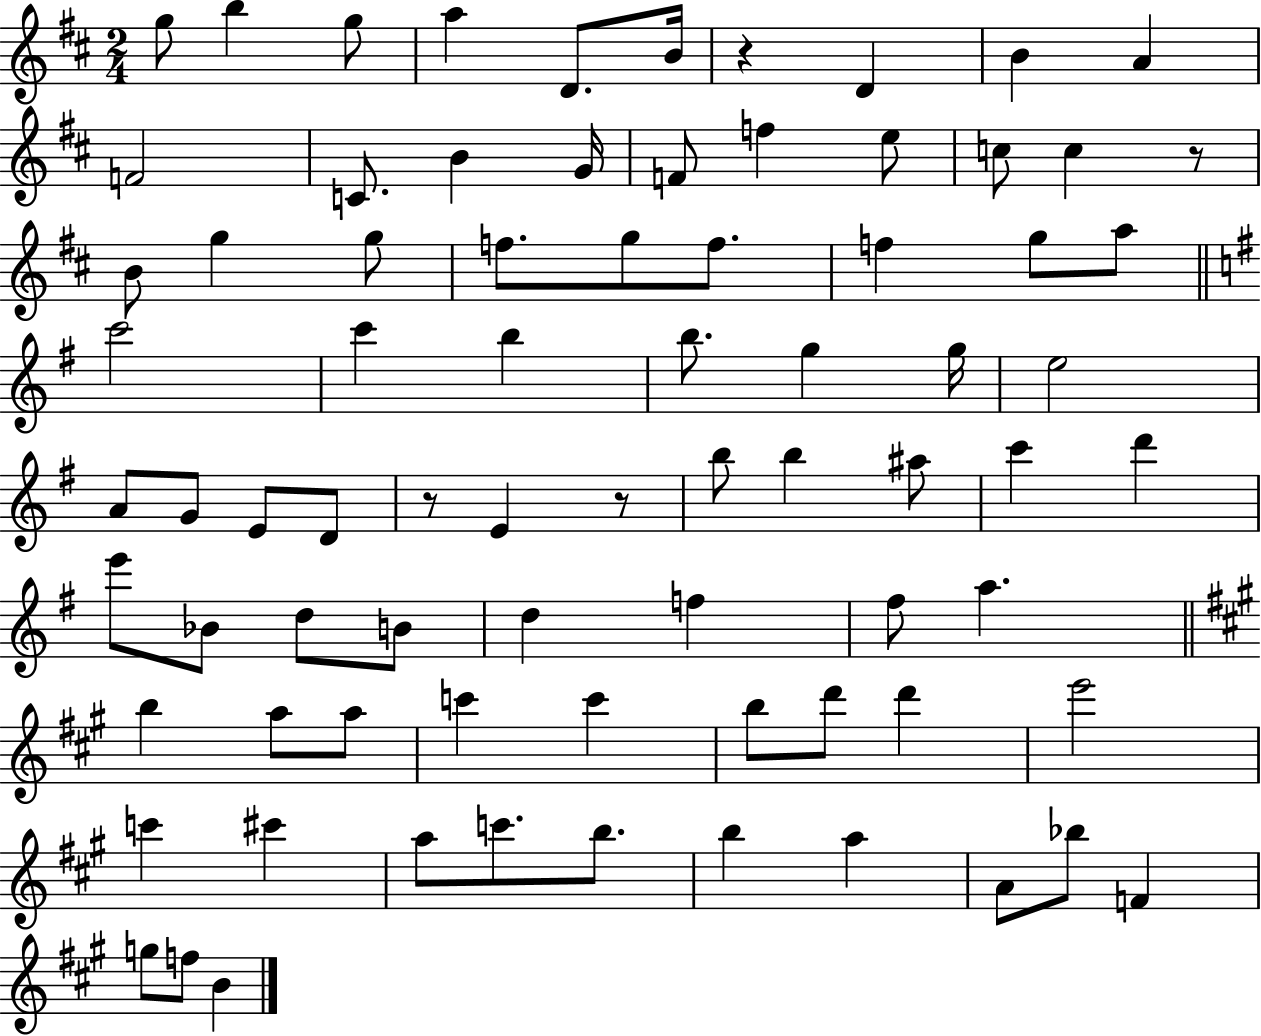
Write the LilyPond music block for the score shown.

{
  \clef treble
  \numericTimeSignature
  \time 2/4
  \key d \major
  g''8 b''4 g''8 | a''4 d'8. b'16 | r4 d'4 | b'4 a'4 | \break f'2 | c'8. b'4 g'16 | f'8 f''4 e''8 | c''8 c''4 r8 | \break b'8 g''4 g''8 | f''8. g''8 f''8. | f''4 g''8 a''8 | \bar "||" \break \key g \major c'''2 | c'''4 b''4 | b''8. g''4 g''16 | e''2 | \break a'8 g'8 e'8 d'8 | r8 e'4 r8 | b''8 b''4 ais''8 | c'''4 d'''4 | \break e'''8 bes'8 d''8 b'8 | d''4 f''4 | fis''8 a''4. | \bar "||" \break \key a \major b''4 a''8 a''8 | c'''4 c'''4 | b''8 d'''8 d'''4 | e'''2 | \break c'''4 cis'''4 | a''8 c'''8. b''8. | b''4 a''4 | a'8 bes''8 f'4 | \break g''8 f''8 b'4 | \bar "|."
}